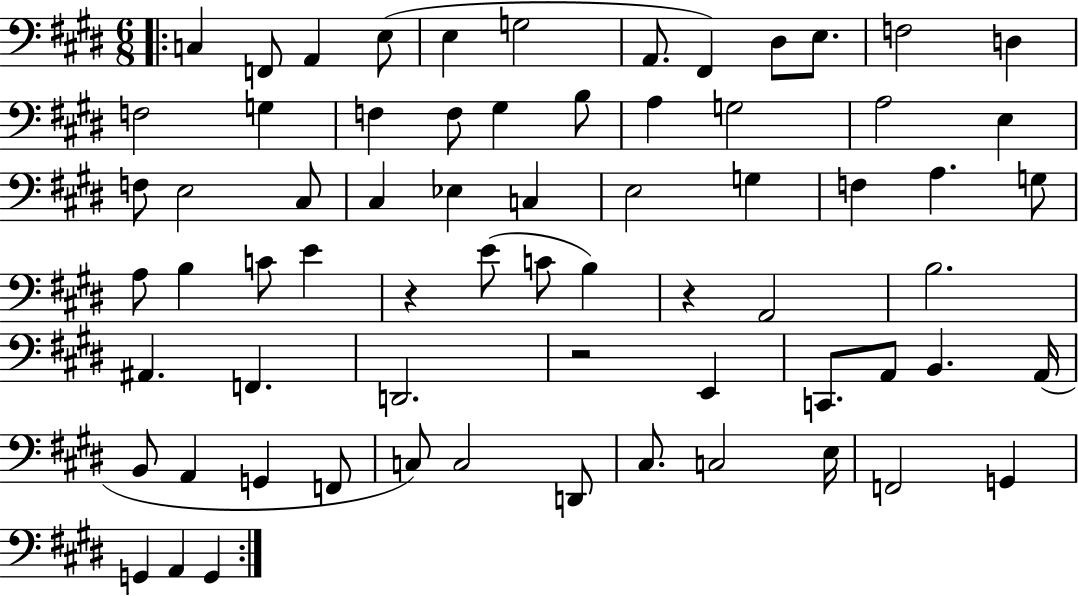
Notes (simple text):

C3/q F2/e A2/q E3/e E3/q G3/h A2/e. F#2/q D#3/e E3/e. F3/h D3/q F3/h G3/q F3/q F3/e G#3/q B3/e A3/q G3/h A3/h E3/q F3/e E3/h C#3/e C#3/q Eb3/q C3/q E3/h G3/q F3/q A3/q. G3/e A3/e B3/q C4/e E4/q R/q E4/e C4/e B3/q R/q A2/h B3/h. A#2/q. F2/q. D2/h. R/h E2/q C2/e. A2/e B2/q. A2/s B2/e A2/q G2/q F2/e C3/e C3/h D2/e C#3/e. C3/h E3/s F2/h G2/q G2/q A2/q G2/q